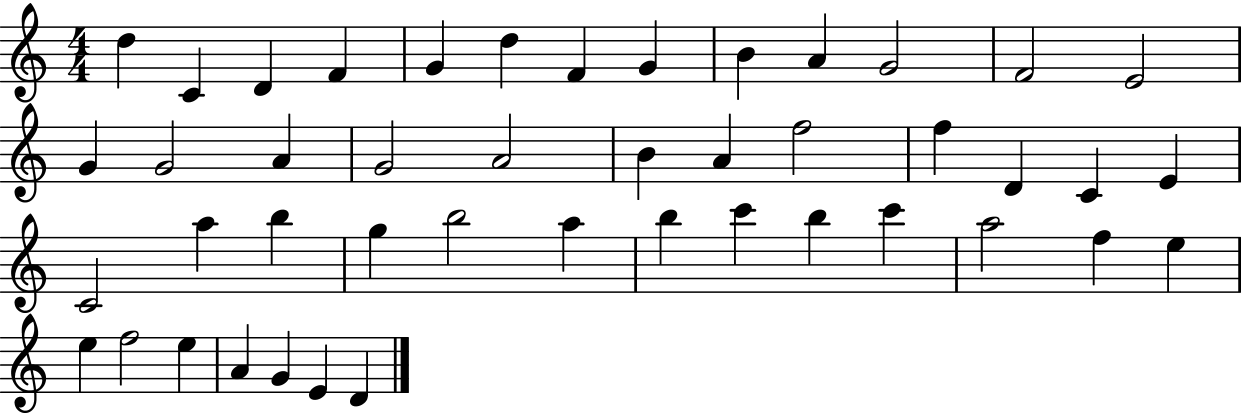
D5/q C4/q D4/q F4/q G4/q D5/q F4/q G4/q B4/q A4/q G4/h F4/h E4/h G4/q G4/h A4/q G4/h A4/h B4/q A4/q F5/h F5/q D4/q C4/q E4/q C4/h A5/q B5/q G5/q B5/h A5/q B5/q C6/q B5/q C6/q A5/h F5/q E5/q E5/q F5/h E5/q A4/q G4/q E4/q D4/q